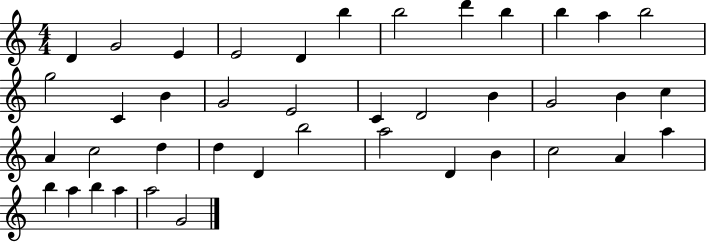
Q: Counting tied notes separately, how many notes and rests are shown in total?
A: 41